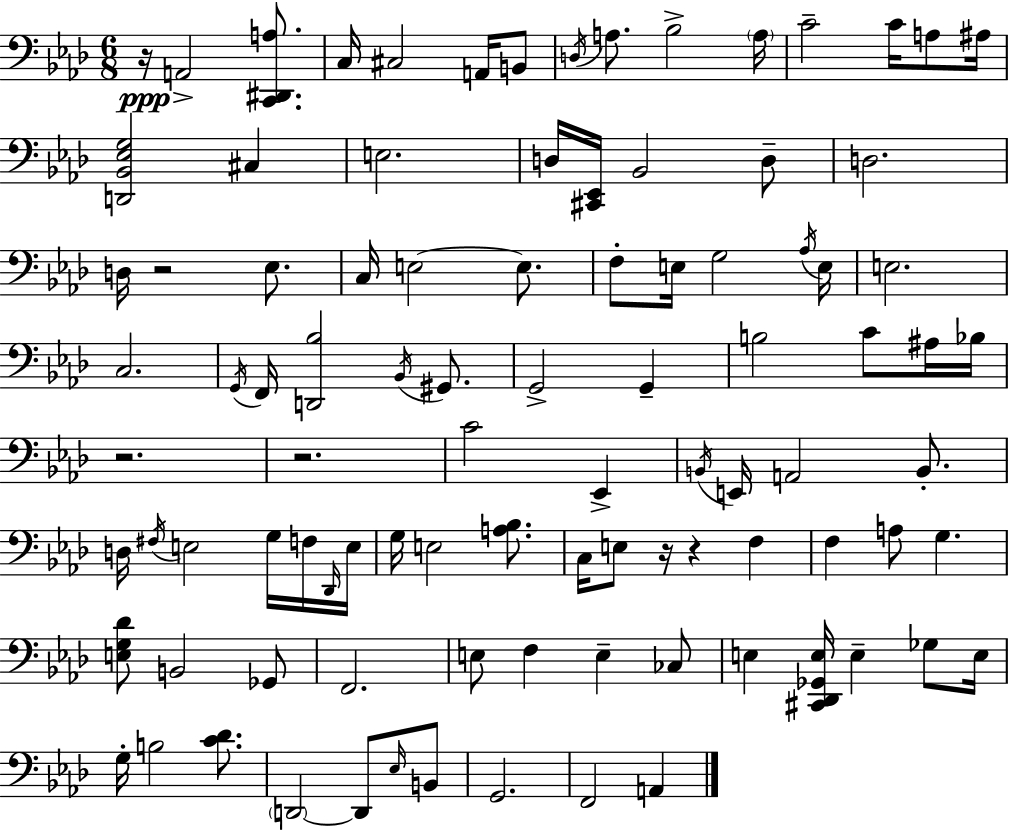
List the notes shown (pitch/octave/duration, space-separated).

R/s A2/h [C2,D#2,A3]/e. C3/s C#3/h A2/s B2/e {D3/s} A3/e. Bb3/h A3/s C4/h C4/s A3/e A#3/s [D2,Bb2,Eb3,G3]/h C#3/q E3/h. D3/s [C#2,Eb2]/s Bb2/h D3/e D3/h. D3/s R/h Eb3/e. C3/s E3/h E3/e. F3/e E3/s G3/h {Ab3/s} E3/s E3/h. C3/h. {G2/s} F2/s [D2,Bb3]/h {Bb2/s} G#2/e. G2/h G2/q B3/h C4/e A#3/s Bb3/s R/h. R/h. C4/h Eb2/q {B2/s} E2/s A2/h B2/e. D3/s {F#3/s} E3/h G3/s F3/s {Db2/s} E3/s G3/s E3/h [A3,Bb3]/e. C3/s E3/e R/s R/q F3/q F3/q A3/e G3/q. [E3,G3,Db4]/e B2/h Gb2/e F2/h. E3/e F3/q E3/q Cb3/e E3/q [C#2,Db2,Gb2,E3]/s E3/q Gb3/e E3/s G3/s B3/h [C4,Db4]/e. D2/h D2/e {Eb3/s} B2/e G2/h. F2/h A2/q